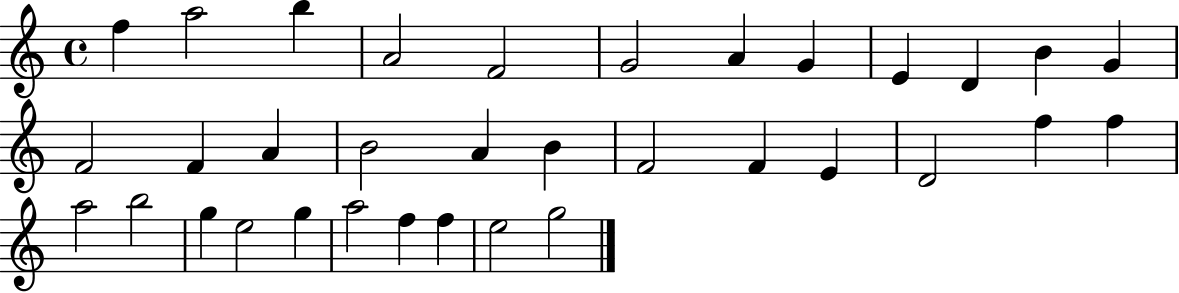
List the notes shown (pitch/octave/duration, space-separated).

F5/q A5/h B5/q A4/h F4/h G4/h A4/q G4/q E4/q D4/q B4/q G4/q F4/h F4/q A4/q B4/h A4/q B4/q F4/h F4/q E4/q D4/h F5/q F5/q A5/h B5/h G5/q E5/h G5/q A5/h F5/q F5/q E5/h G5/h